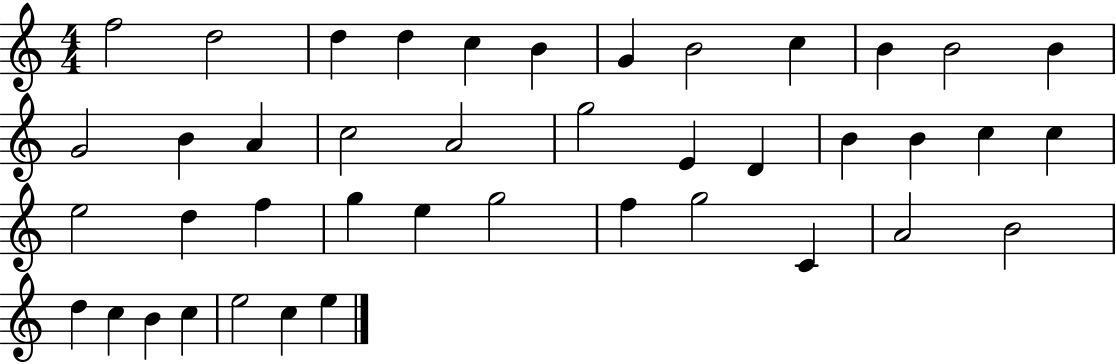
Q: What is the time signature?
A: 4/4